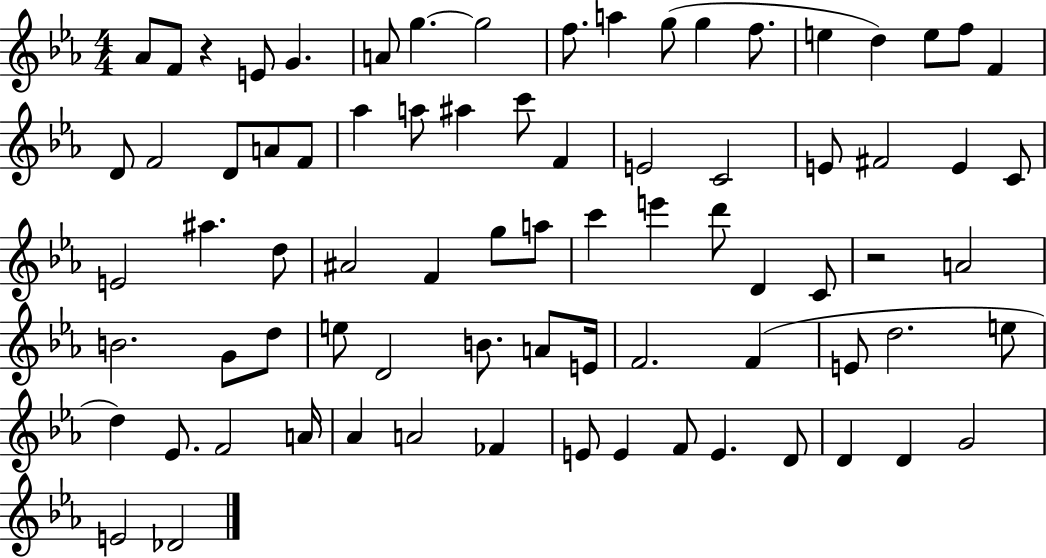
Ab4/e F4/e R/q E4/e G4/q. A4/e G5/q. G5/h F5/e. A5/q G5/e G5/q F5/e. E5/q D5/q E5/e F5/e F4/q D4/e F4/h D4/e A4/e F4/e Ab5/q A5/e A#5/q C6/e F4/q E4/h C4/h E4/e F#4/h E4/q C4/e E4/h A#5/q. D5/e A#4/h F4/q G5/e A5/e C6/q E6/q D6/e D4/q C4/e R/h A4/h B4/h. G4/e D5/e E5/e D4/h B4/e. A4/e E4/s F4/h. F4/q E4/e D5/h. E5/e D5/q Eb4/e. F4/h A4/s Ab4/q A4/h Fb4/q E4/e E4/q F4/e E4/q. D4/e D4/q D4/q G4/h E4/h Db4/h